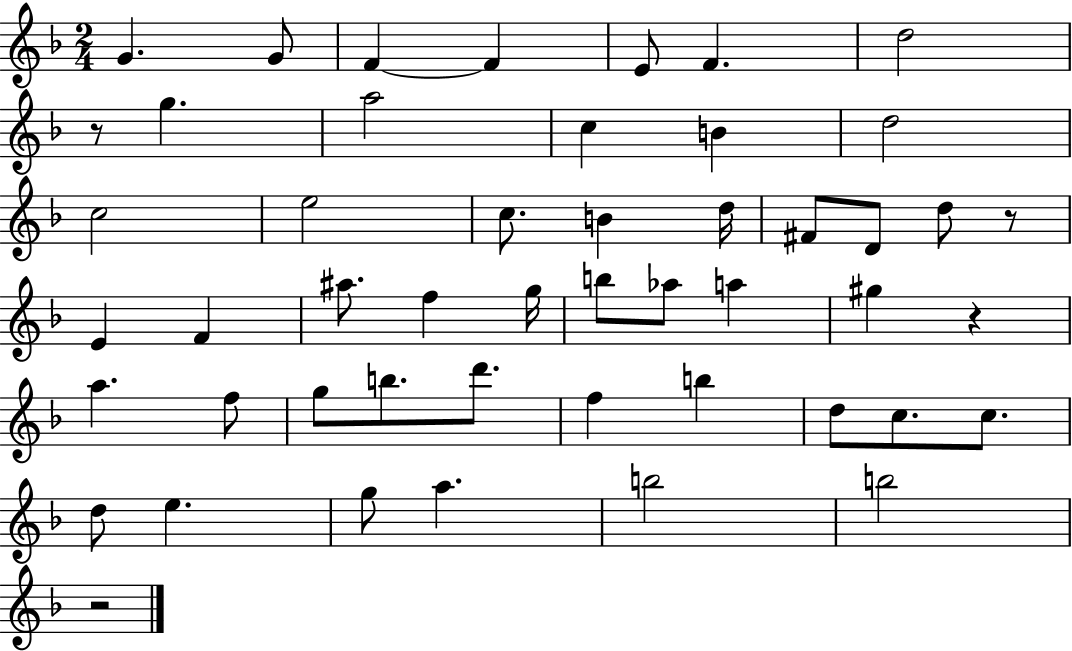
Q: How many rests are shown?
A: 4